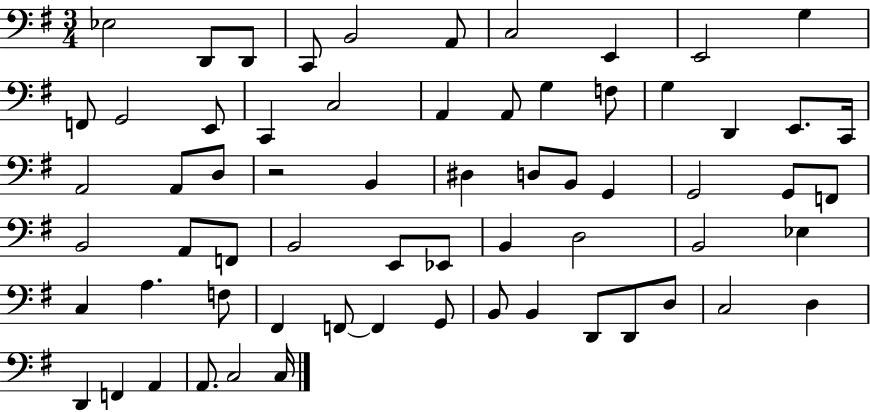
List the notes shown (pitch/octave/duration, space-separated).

Eb3/h D2/e D2/e C2/e B2/h A2/e C3/h E2/q E2/h G3/q F2/e G2/h E2/e C2/q C3/h A2/q A2/e G3/q F3/e G3/q D2/q E2/e. C2/s A2/h A2/e D3/e R/h B2/q D#3/q D3/e B2/e G2/q G2/h G2/e F2/e B2/h A2/e F2/e B2/h E2/e Eb2/e B2/q D3/h B2/h Eb3/q C3/q A3/q. F3/e F#2/q F2/e F2/q G2/e B2/e B2/q D2/e D2/e D3/e C3/h D3/q D2/q F2/q A2/q A2/e. C3/h C3/s